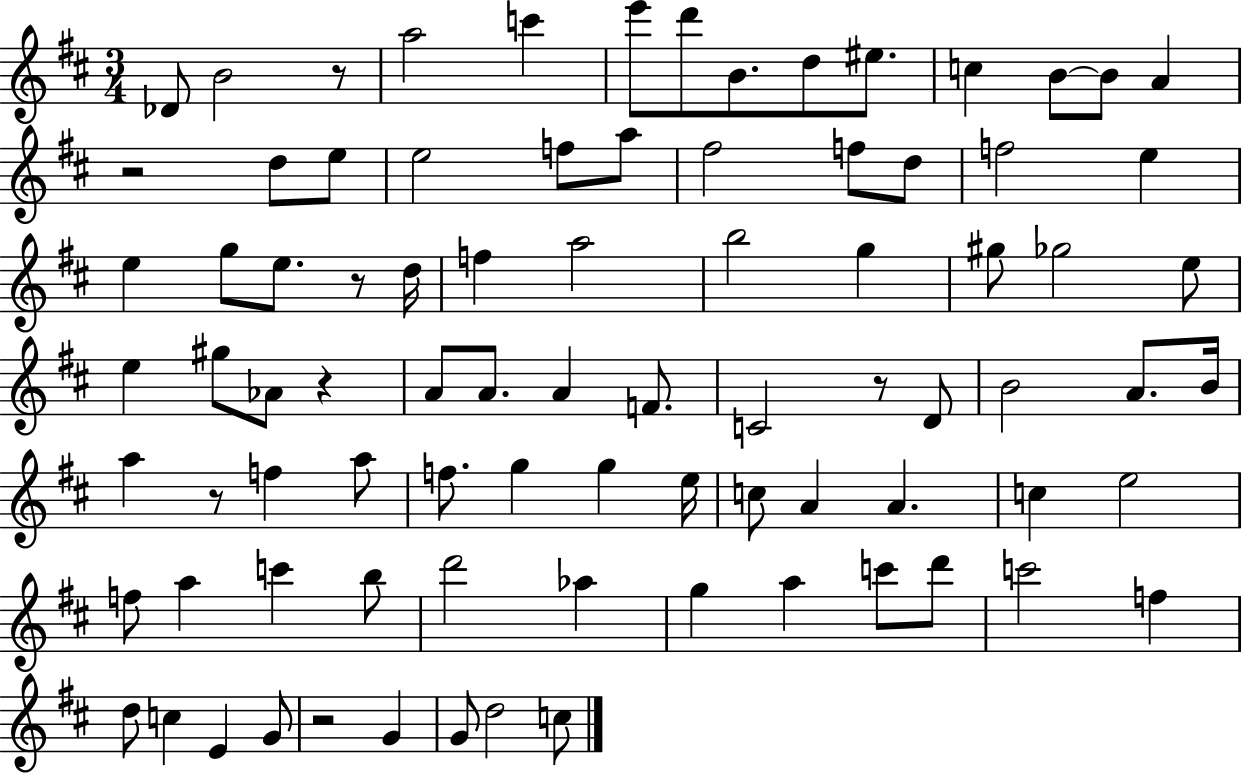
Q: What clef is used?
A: treble